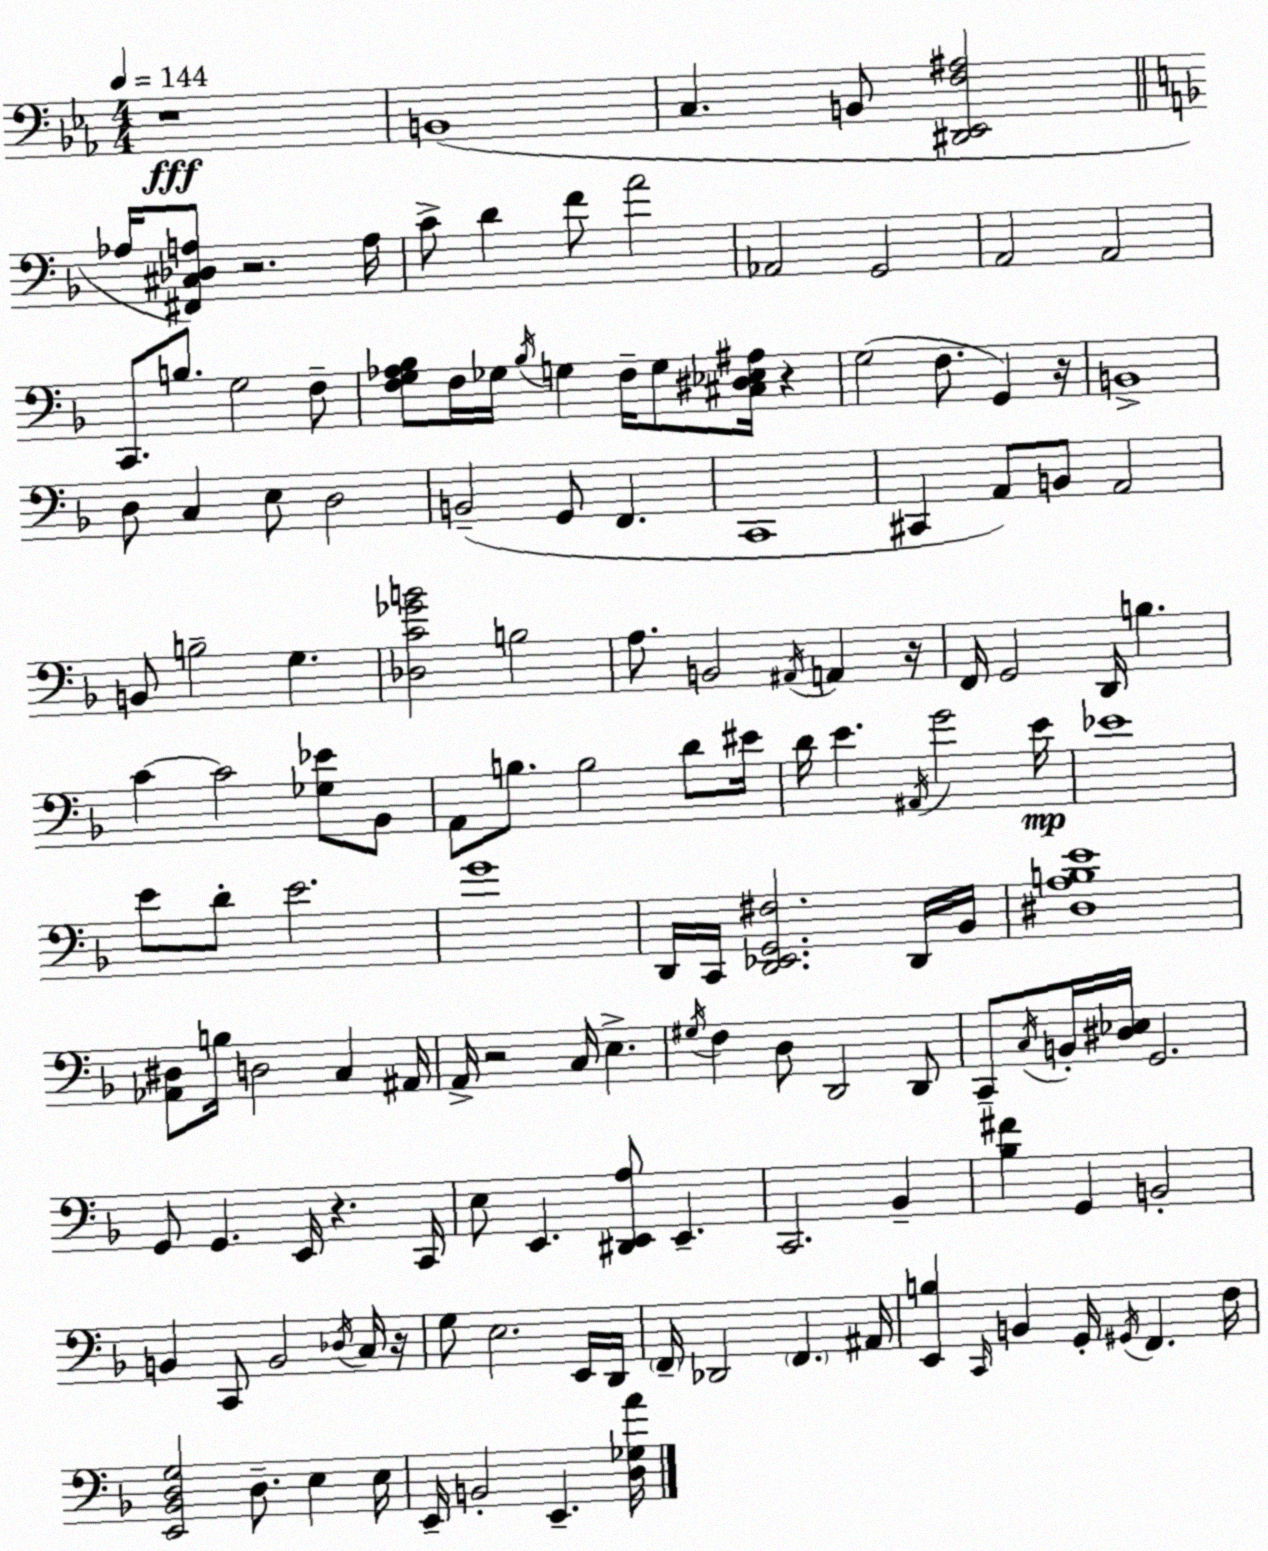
X:1
T:
M:4/4
L:1/8
Q:1/4=144
K:Eb clef=bass
!fff!z8 | (=B,,8 | C,3 =B,, [^D,,E,,F,^A,]4 ||
K:F clef=bass
_A,/2 [^F,,^C,_D,=A,]) z6 =A,/2 | !accent!C D2 F A4 | _A,,4 G,,4 | A,,4 A,,4 |
C,,3/2 =B,3/2 G,4 !tenuto!F, | [F,G,_A,B,] F,/2 _G,/2 {/B,/2} =G,2 !tenuto!F,/2 =G, [^C,^D,_E,^A,]/2 z2 | (G,4 F,3/2 G,,2) z/2 | !accent!=B,,8 |
D, C,2 E, D,4 | (!tenuto!=B,,4 G,, F,,3 | C,,8 | ^C,,2 A,,) =B,, A,,4 |
=B,, !tenuto!=B,4 G,3 | [_D,C_G=B]4 =B,4 | A,3/2 =B,,4 {/^A,,/2} =A,,2 z/2 | F,,/2 G,,4 D,,/2 =B,3 |
C2- C4 [_G,_E] B,, | A,, =B,3/2 =B,4 D ^E/2 | D/2 E3 {/^A,,/2} G4 !mp!E/2 | _E8 |
E .D E6 | G8 | D,,/2 C,,/2 [D,,_E,,G,,^F,]6 D,,/2 B,,/2 | [^D,A,=B,E]8 |
[_A,,^D,] =B,/2 =D,4 C,2 ^A,,/2 | !accent!A,,/2 z4 C,/2 !accent!E,3 | {/^G,/2} F,2 D, D,,4 D,, | !tenuto!C,, {/C,/2} .=B,,/2 [^D,_E,]/2 G,,6 |
G,, G,,3 E,,/2 z3 C,,/2 | E, E,,3 [^D,,E,,A,] !tenuto!E,,3 | C,,6 !tenuto!B,,2 | [B,^F]2 G,,2 .=B,,4 |
=B,,2 C,, =B,,4 {/_D,/2} C,/2 z/2 | G, E,6 E,,/2 D,,/2 | !tenuto!F,,/2 _D,,4 F,,3 ^A,,/2 | [E,,=B,]2 {C,,/2} =B,,2 .G,,/2 {/^G,,/2} F,,3 F,/2 |
[E,,B,,D,G,]4 !tenuto!D,3/2 E,2 E,/2 | !tenuto!E,,/2 .=B,,4 !tenuto!E,,3 [D,_G,A]/2 |]